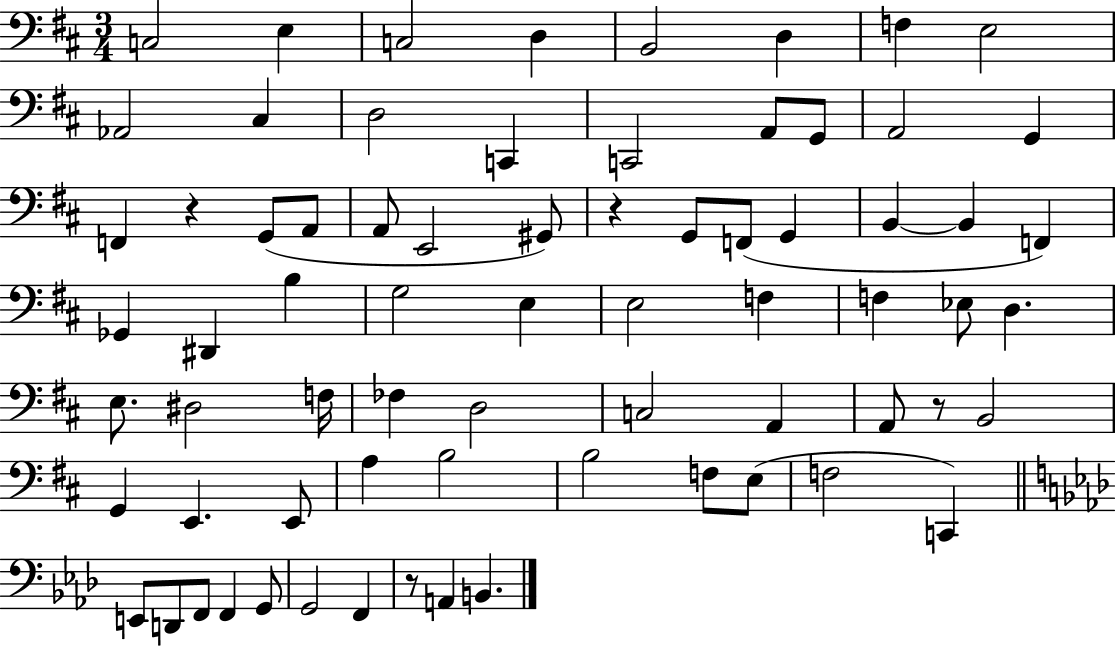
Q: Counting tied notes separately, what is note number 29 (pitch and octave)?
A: F2